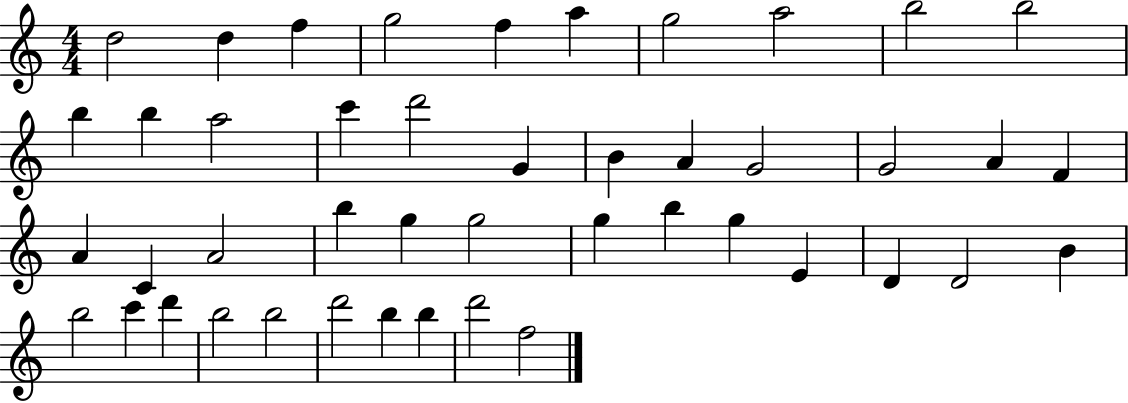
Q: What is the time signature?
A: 4/4